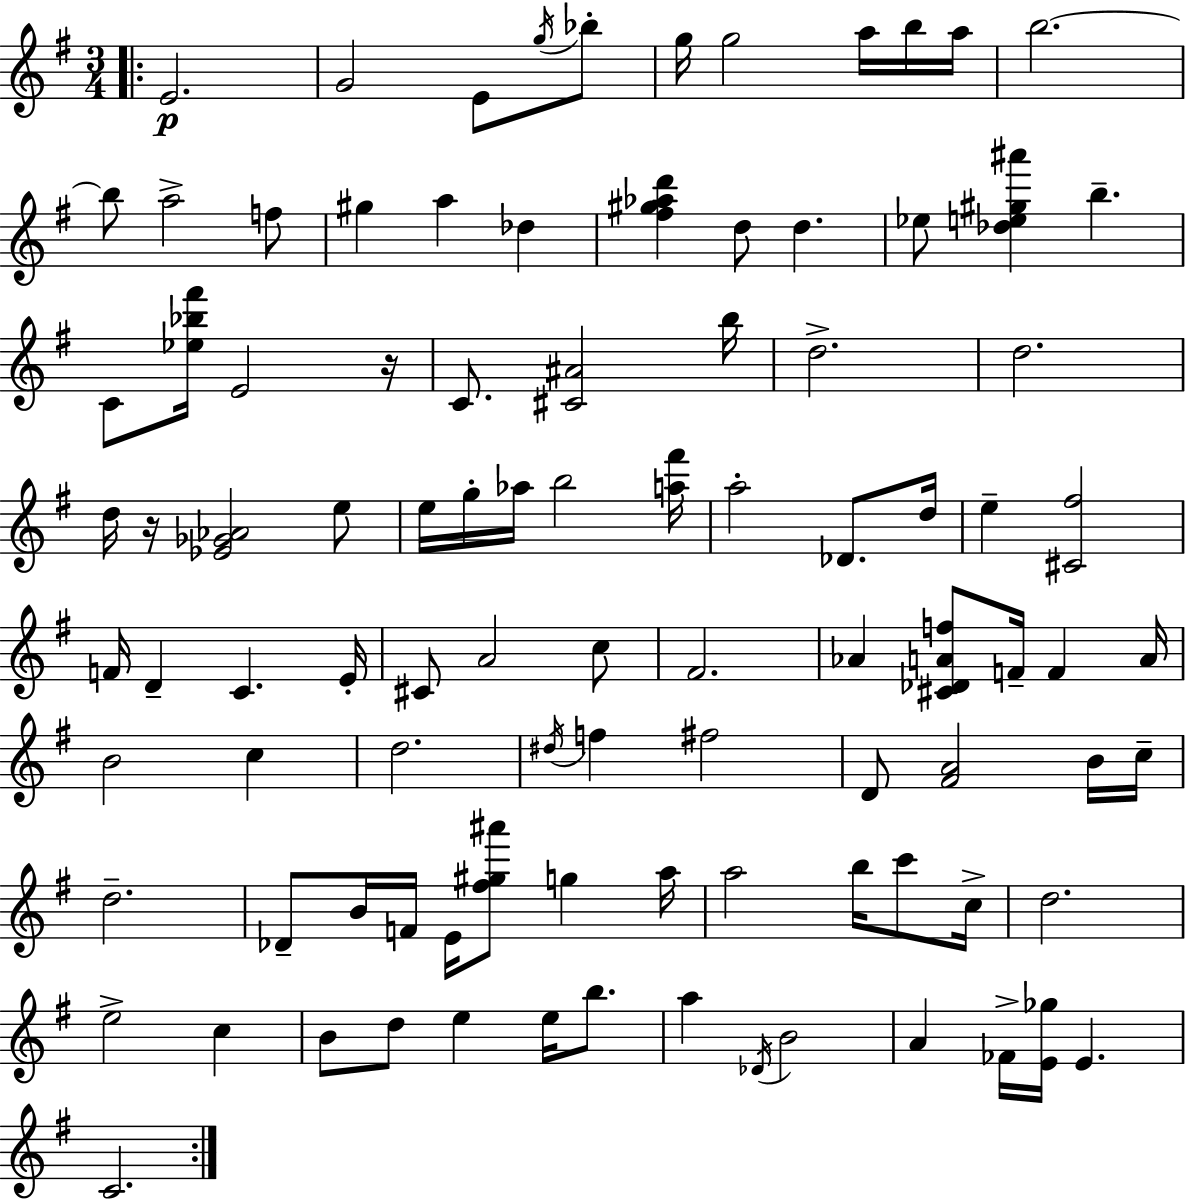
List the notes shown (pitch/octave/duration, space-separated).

E4/h. G4/h E4/e {G5/s} Bb5/e G5/s G5/h A5/s B5/s A5/s B5/h. B5/e A5/h F5/e G#5/q A5/q Db5/q [F#5,G#5,Ab5,D6]/q D5/e D5/q. Eb5/e [Db5,E5,G#5,A#6]/q B5/q. C4/e [Eb5,Bb5,F#6]/s E4/h R/s C4/e. [C#4,A#4]/h B5/s D5/h. D5/h. D5/s R/s [Eb4,Gb4,Ab4]/h E5/e E5/s G5/s Ab5/s B5/h [A5,F#6]/s A5/h Db4/e. D5/s E5/q [C#4,F#5]/h F4/s D4/q C4/q. E4/s C#4/e A4/h C5/e F#4/h. Ab4/q [C#4,Db4,A4,F5]/e F4/s F4/q A4/s B4/h C5/q D5/h. {D#5/s} F5/q F#5/h D4/e [F#4,A4]/h B4/s C5/s D5/h. Db4/e B4/s F4/s E4/s [F#5,G#5,A#6]/e G5/q A5/s A5/h B5/s C6/e C5/s D5/h. E5/h C5/q B4/e D5/e E5/q E5/s B5/e. A5/q {Db4/s} B4/h A4/q Fb4/s [E4,Gb5]/s E4/q. C4/h.